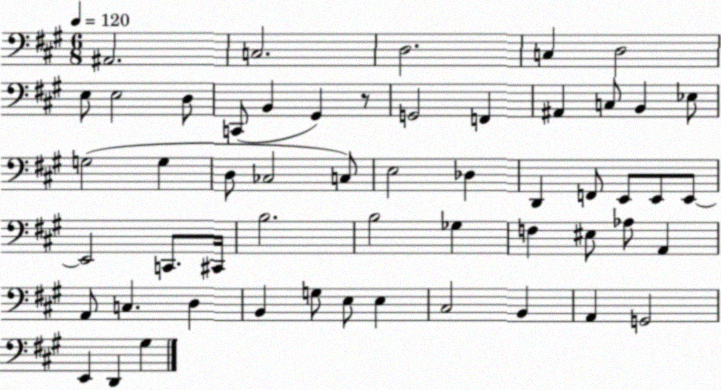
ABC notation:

X:1
T:
M:6/8
L:1/8
Q:1/4=120
K:A clef=bass
^A,,6 | =C,6 | D,6 | =C,2 D,4 |
E, E,4 D, | (=C,, B,,2 G,,2) z | =G,,4 =F,,2 | ^A,,2 =C, B,,2 _E, |
(=G,4 =G,2 | D, _C,4 =C,) | E,4 _D,2 | D,,2 =F,, E,, E,, E,,- |
E,,4 =C,,3/2 ^C,,/2 | B,6 | B,4 _G,2 | =F,2 ^E, _A, =A,,2 |
A,, =C,3 D,2 | B,,2 =G, E, E,2 | C,4 B,,2 | A,,2 =G,,4 |
E,,2 D,,2 G,2 |]